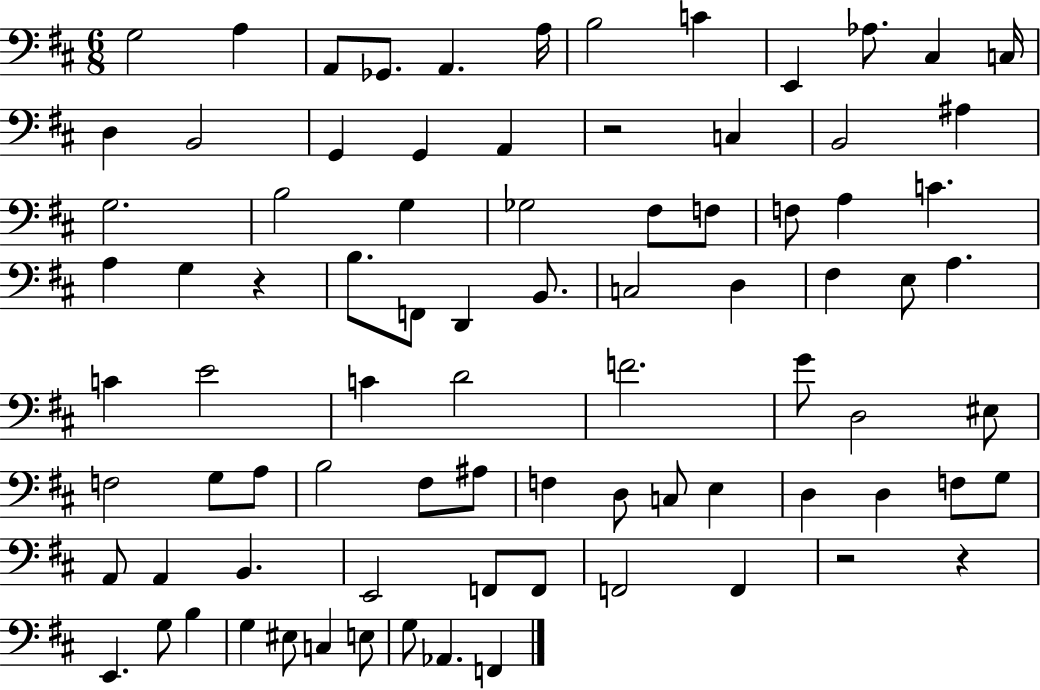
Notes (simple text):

G3/h A3/q A2/e Gb2/e. A2/q. A3/s B3/h C4/q E2/q Ab3/e. C#3/q C3/s D3/q B2/h G2/q G2/q A2/q R/h C3/q B2/h A#3/q G3/h. B3/h G3/q Gb3/h F#3/e F3/e F3/e A3/q C4/q. A3/q G3/q R/q B3/e. F2/e D2/q B2/e. C3/h D3/q F#3/q E3/e A3/q. C4/q E4/h C4/q D4/h F4/h. G4/e D3/h E#3/e F3/h G3/e A3/e B3/h F#3/e A#3/e F3/q D3/e C3/e E3/q D3/q D3/q F3/e G3/e A2/e A2/q B2/q. E2/h F2/e F2/e F2/h F2/q R/h R/q E2/q. G3/e B3/q G3/q E#3/e C3/q E3/e G3/e Ab2/q. F2/q